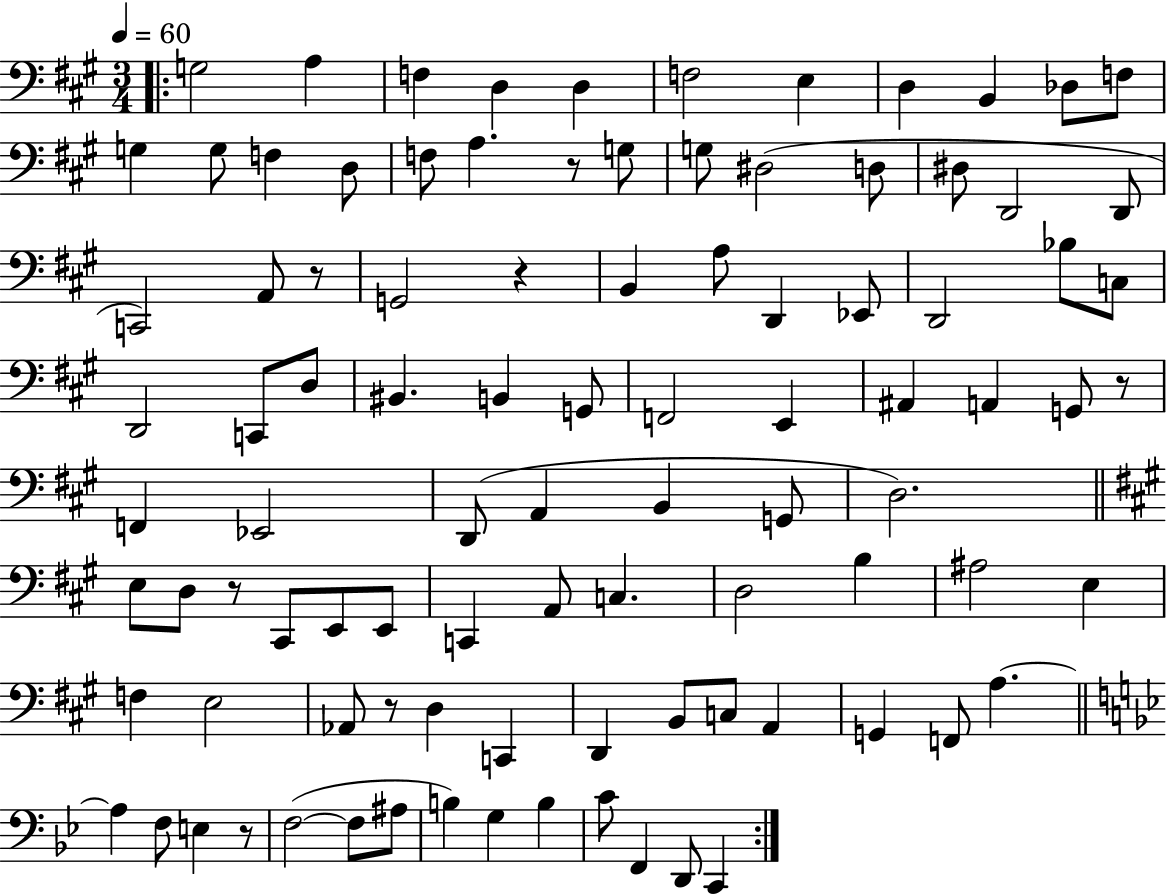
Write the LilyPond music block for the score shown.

{
  \clef bass
  \numericTimeSignature
  \time 3/4
  \key a \major
  \tempo 4 = 60
  \repeat volta 2 { \bar ".|:" g2 a4 | f4 d4 d4 | f2 e4 | d4 b,4 des8 f8 | \break g4 g8 f4 d8 | f8 a4. r8 g8 | g8 dis2( d8 | dis8 d,2 d,8 | \break c,2) a,8 r8 | g,2 r4 | b,4 a8 d,4 ees,8 | d,2 bes8 c8 | \break d,2 c,8 d8 | bis,4. b,4 g,8 | f,2 e,4 | ais,4 a,4 g,8 r8 | \break f,4 ees,2 | d,8( a,4 b,4 g,8 | d2.) | \bar "||" \break \key a \major e8 d8 r8 cis,8 e,8 e,8 | c,4 a,8 c4. | d2 b4 | ais2 e4 | \break f4 e2 | aes,8 r8 d4 c,4 | d,4 b,8 c8 a,4 | g,4 f,8 a4.~ | \break \bar "||" \break \key g \minor a4 f8 e4 r8 | f2~( f8 ais8 | b4) g4 b4 | c'8 f,4 d,8 c,4 | \break }
}